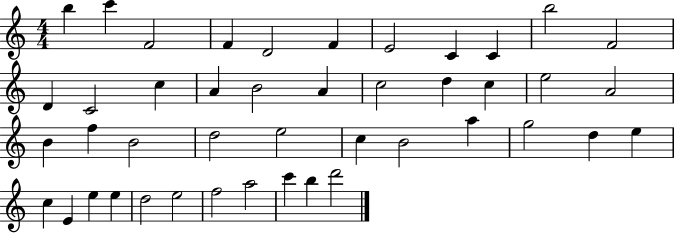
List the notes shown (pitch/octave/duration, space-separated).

B5/q C6/q F4/h F4/q D4/h F4/q E4/h C4/q C4/q B5/h F4/h D4/q C4/h C5/q A4/q B4/h A4/q C5/h D5/q C5/q E5/h A4/h B4/q F5/q B4/h D5/h E5/h C5/q B4/h A5/q G5/h D5/q E5/q C5/q E4/q E5/q E5/q D5/h E5/h F5/h A5/h C6/q B5/q D6/h